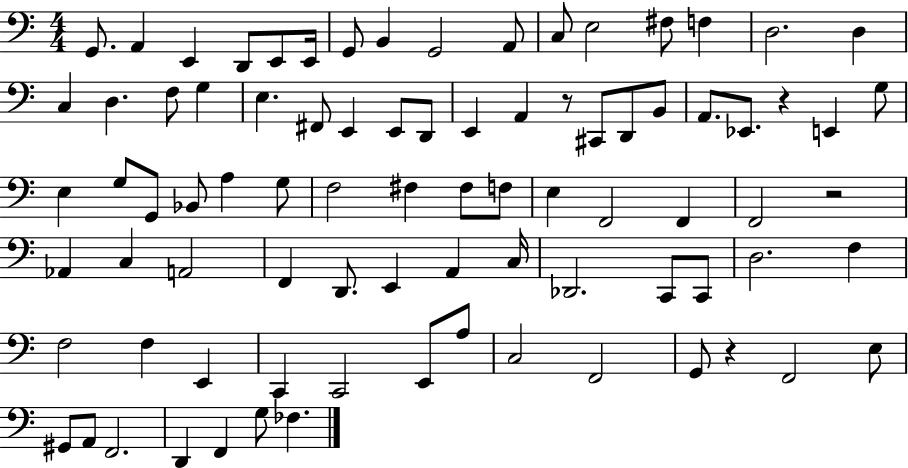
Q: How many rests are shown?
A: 4